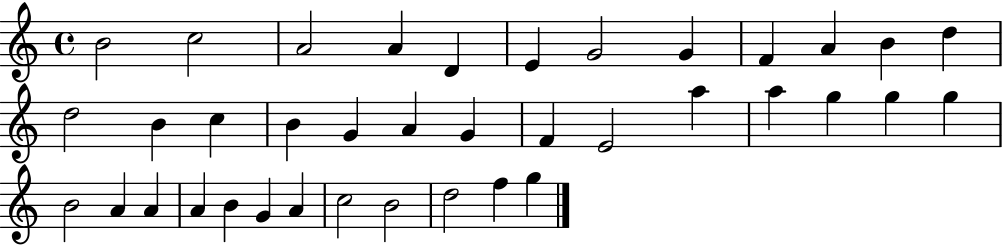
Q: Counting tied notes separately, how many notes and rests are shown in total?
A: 38